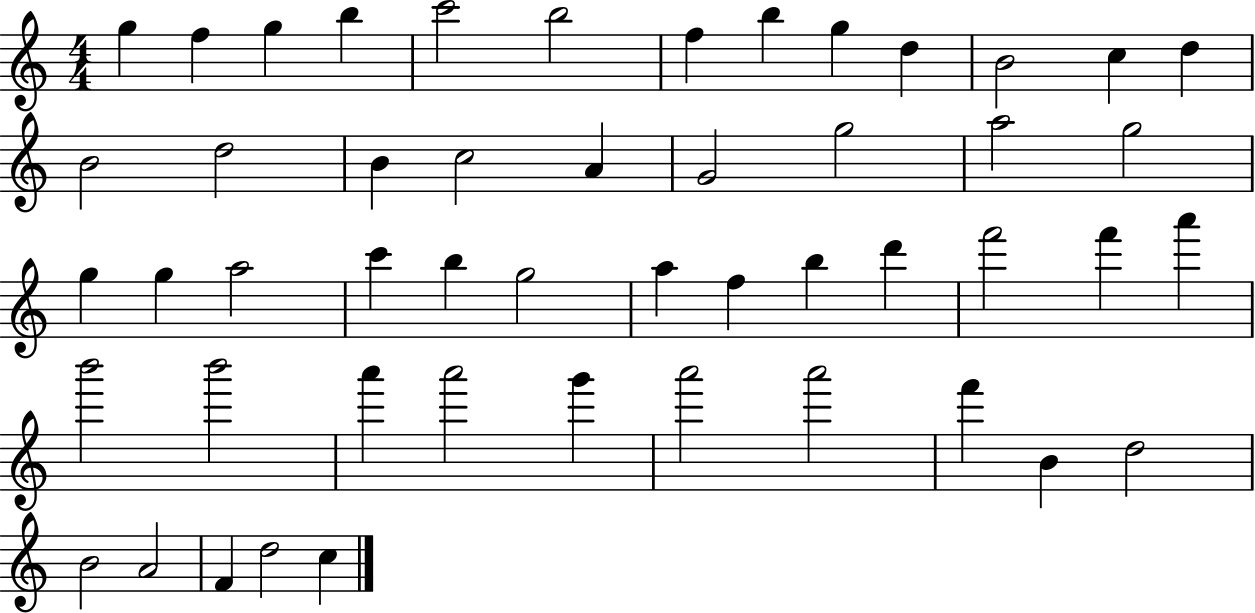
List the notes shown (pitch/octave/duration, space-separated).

G5/q F5/q G5/q B5/q C6/h B5/h F5/q B5/q G5/q D5/q B4/h C5/q D5/q B4/h D5/h B4/q C5/h A4/q G4/h G5/h A5/h G5/h G5/q G5/q A5/h C6/q B5/q G5/h A5/q F5/q B5/q D6/q F6/h F6/q A6/q B6/h B6/h A6/q A6/h G6/q A6/h A6/h F6/q B4/q D5/h B4/h A4/h F4/q D5/h C5/q